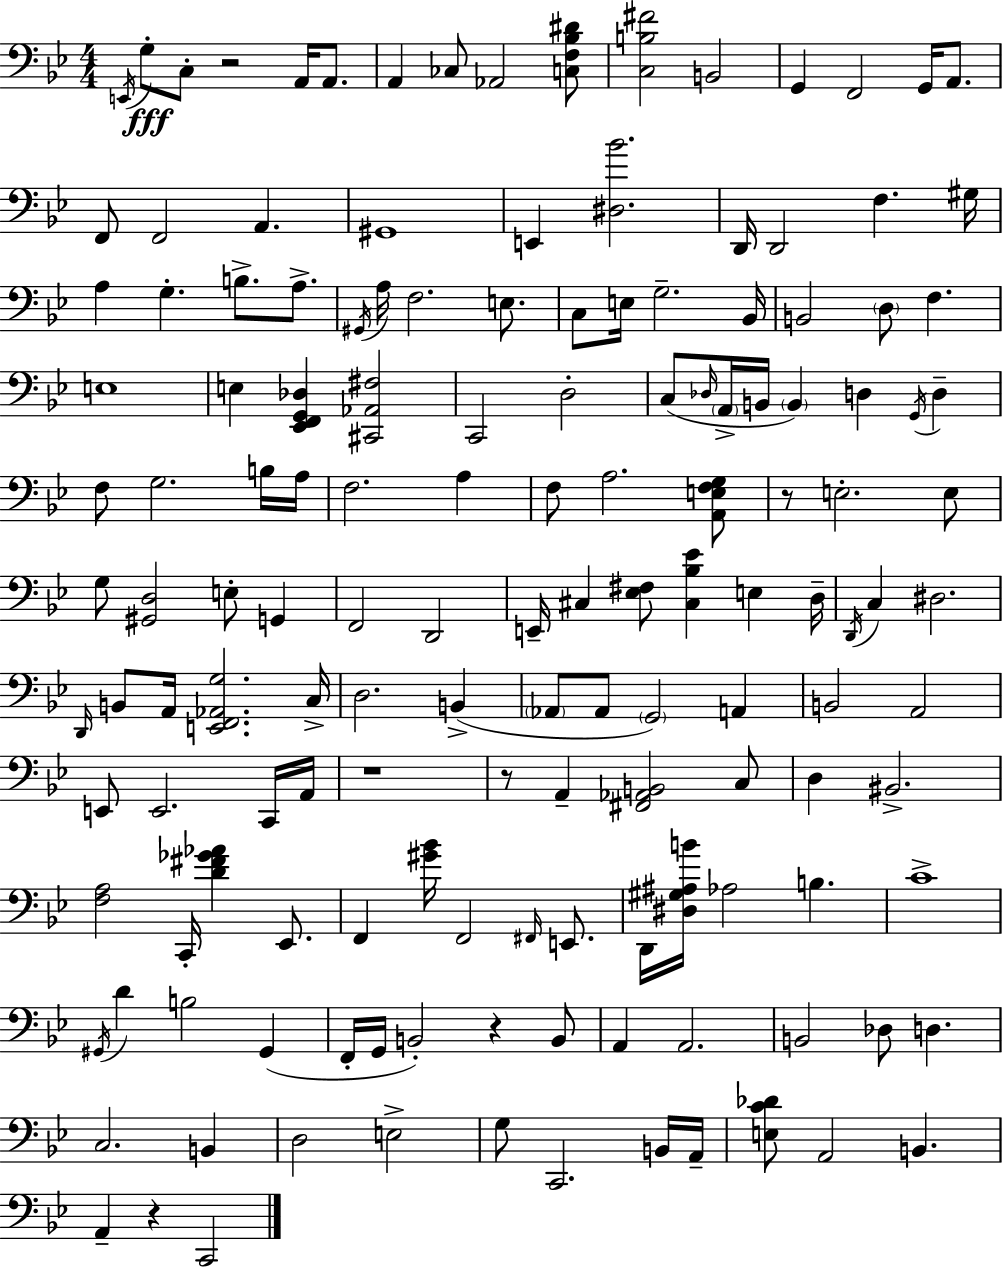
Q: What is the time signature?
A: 4/4